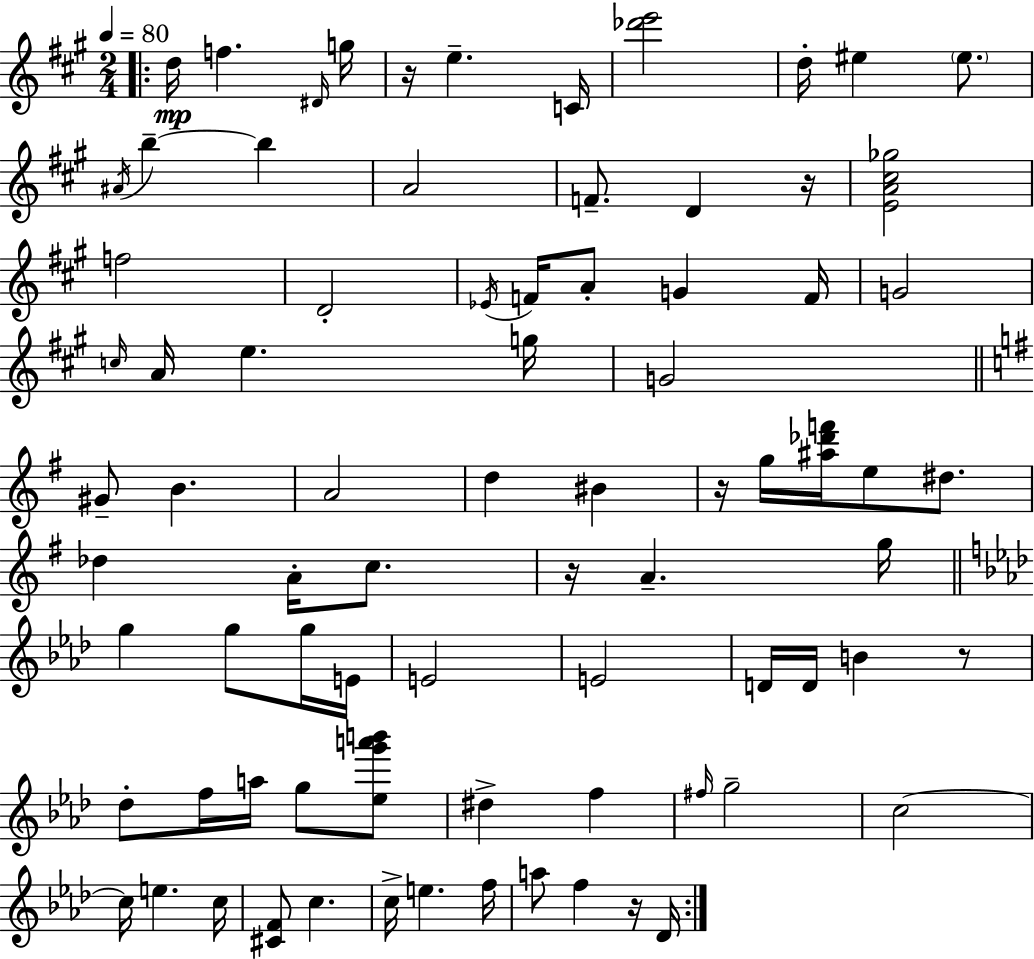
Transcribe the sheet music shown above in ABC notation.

X:1
T:
M:2/4
L:1/8
Q:1/4=80
K:A
|: !mp!d/2 =f3 {^D/2} =g/2 | z/2 !tenuto!e3 =C/2 | [_d'e']4 | .d/2 ^e2 ^e3/2 |
{/^A/2} !tenuto!b2- b2 | A4 | !tenuto!=F3/2 D2 z/2 | [EAc_g]4 |
=f4 | .D4 | {/_E/2} =F/2 .A =G2 =F/2 | =G4 |
{=c/2} A/2 e3 =g/2 | =G4 ||
K:Em
!tenuto!^G B3 | A4 | d2 ^B2 | z/2 g/2 [^a_d'=f']/2 e ^d3/2 |
_d2 .A/2 c3/2 | z/2 !tenuto!A3 g/2 ||
K:Ab
g2 g g/2 =E/2 | =E4 | =E4 | =D/2 =D/2 =B2 z |
.d f/2 =a/2 g [eg'=a'=b'] | !accent!^d2 f2 | {^f/2} !tenuto!g4 | c4- |
c/2 =e3 c/2 | [^CF] =c3 | !accent!c/2 =e3 f/2 | =a f2 z/2 D/2 :|